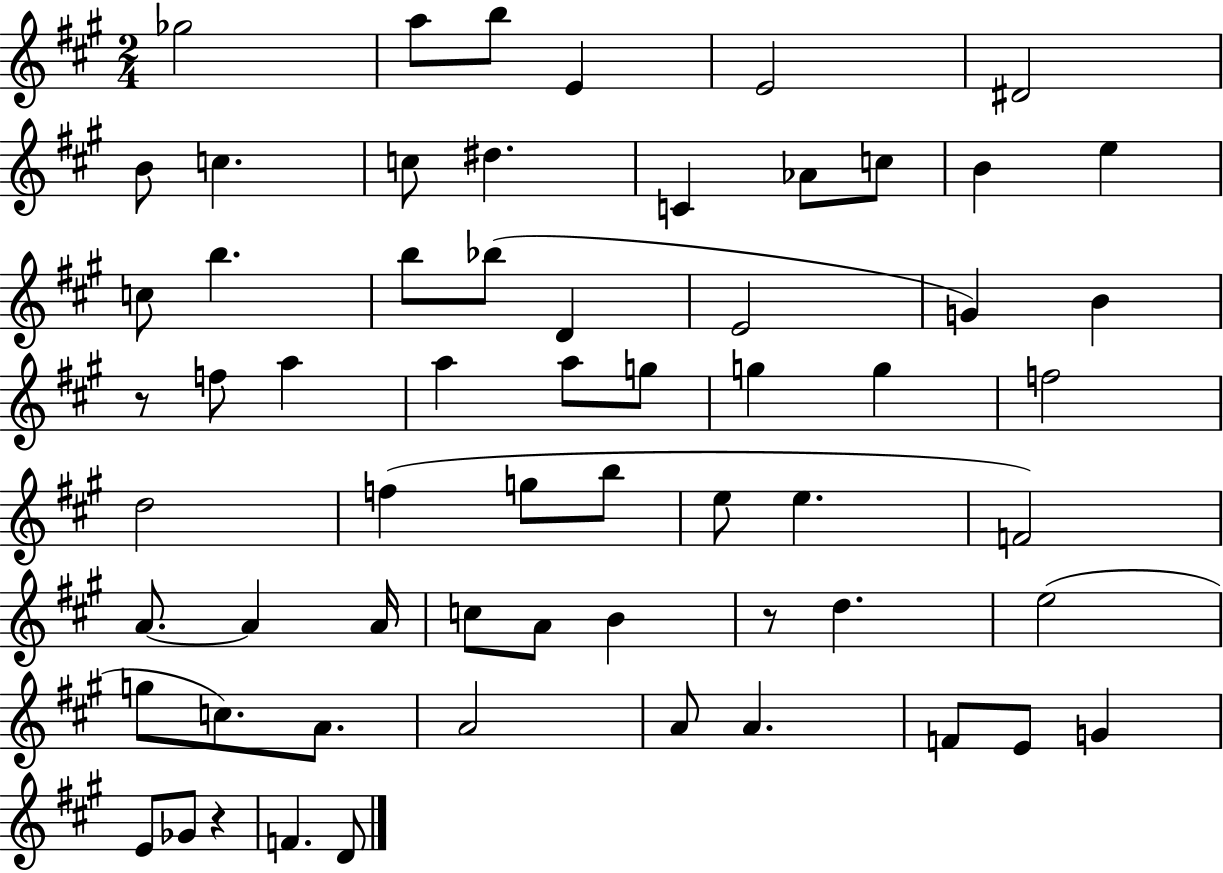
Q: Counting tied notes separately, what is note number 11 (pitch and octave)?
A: C4